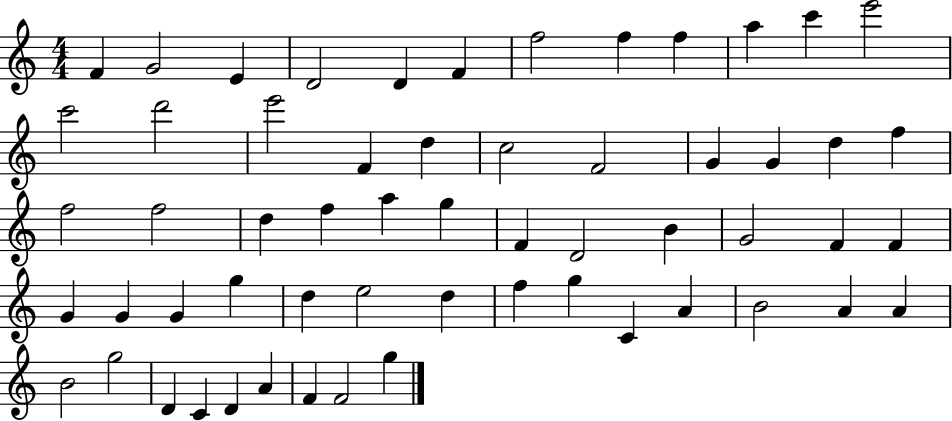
{
  \clef treble
  \numericTimeSignature
  \time 4/4
  \key c \major
  f'4 g'2 e'4 | d'2 d'4 f'4 | f''2 f''4 f''4 | a''4 c'''4 e'''2 | \break c'''2 d'''2 | e'''2 f'4 d''4 | c''2 f'2 | g'4 g'4 d''4 f''4 | \break f''2 f''2 | d''4 f''4 a''4 g''4 | f'4 d'2 b'4 | g'2 f'4 f'4 | \break g'4 g'4 g'4 g''4 | d''4 e''2 d''4 | f''4 g''4 c'4 a'4 | b'2 a'4 a'4 | \break b'2 g''2 | d'4 c'4 d'4 a'4 | f'4 f'2 g''4 | \bar "|."
}